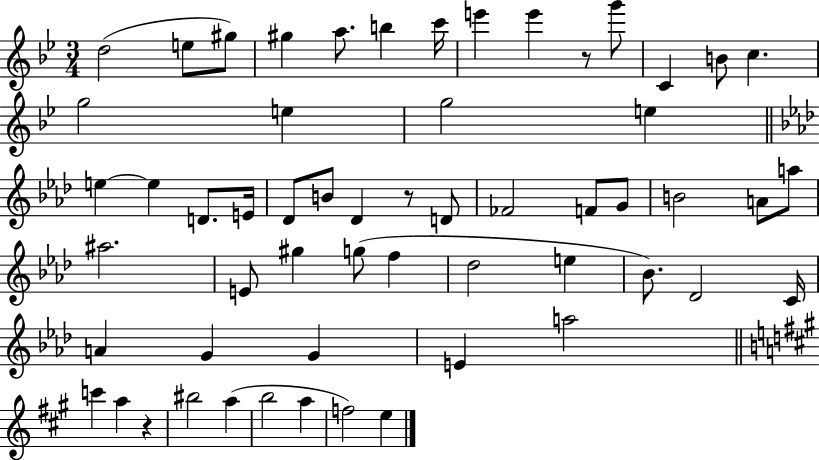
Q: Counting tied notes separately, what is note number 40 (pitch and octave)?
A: Db4